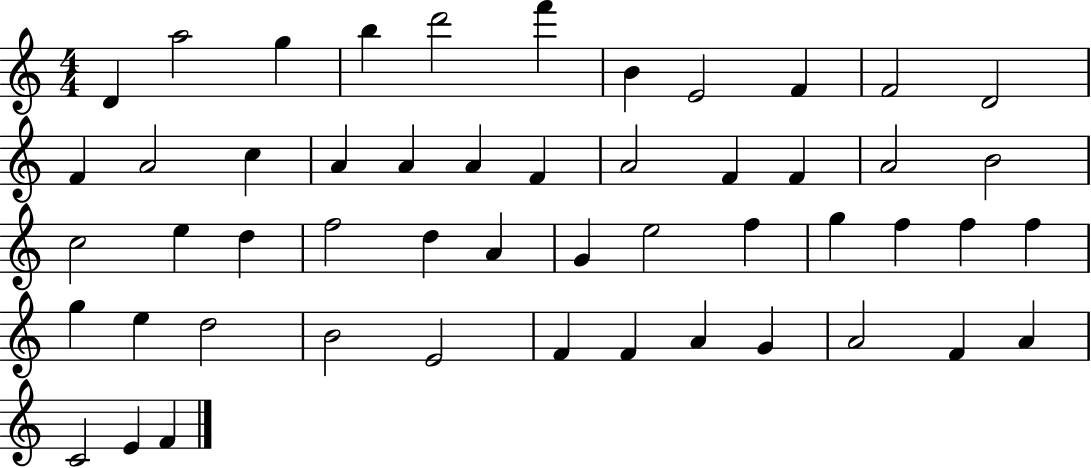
X:1
T:
M:4/4
L:1/8
K:C
D2 a4 g2 | b2 d'4 f'2 | B2 E4 F2 | F4 D4 |
F2 A4 c2 | A2 A2 A2 F2 | A4 F2 F2 | A4 B4 |
c4 e2 d2 | f4 d2 A2 | G2 e4 f2 | g2 f2 f2 f2 |
g2 e2 d4 | B4 E4 | F2 F2 A2 G2 | A4 F2 A2 |
C4 E2 F2 |]